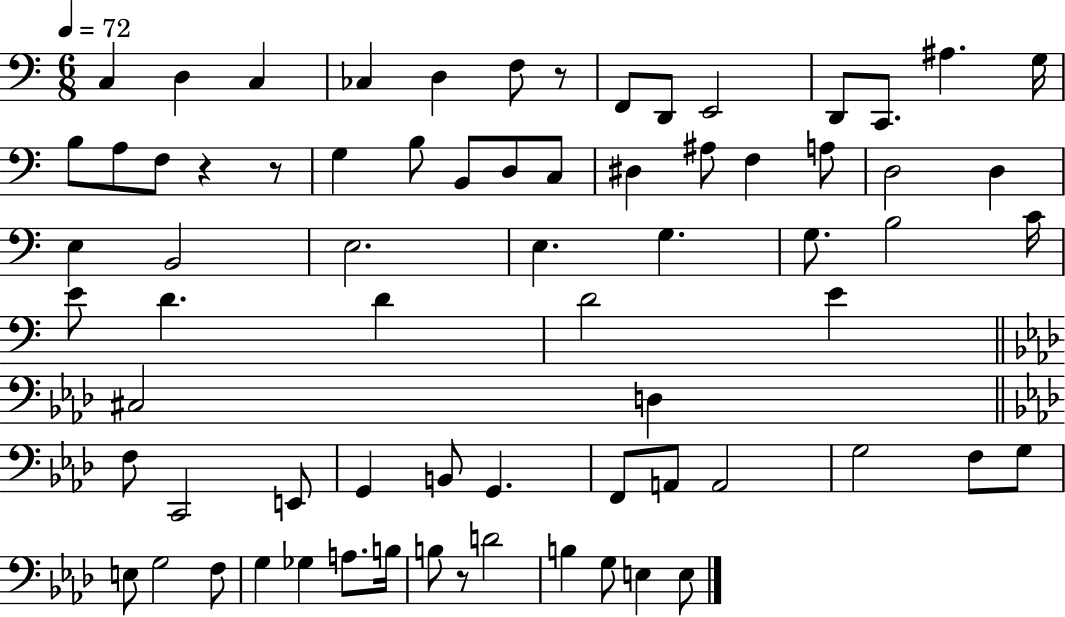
X:1
T:
M:6/8
L:1/8
Q:1/4=72
K:C clef=bass
C,2 D,2 C,2 | _C,2 D,2 F, z | F,, D,, E,,4 | D,, C,,3/2 ^A,3 G,/2 |
B, A, F, z2 z | G,2 B, B,, D, C, | ^D,2 ^A, F,2 =A, | D,4 D,2 |
E,2 B,,4 | E,6 | E,3 G,3 | G,3/2 B,4 C/2 |
E D3 D2 | D4 E2 ||
K:Fm clef=bass
^C,4 =D,2 ||
K:Ab clef=bass
F, C,,4 =E,, | G,,2 =B,, G,,3 | F,, =A,, =A,,4 | G,4 F, G, |
=E, G,4 F, | G,2 _G,2 =A,3/2 =B,/2 | =B, z =D4 | =B,2 G, =E,2 =E, |]